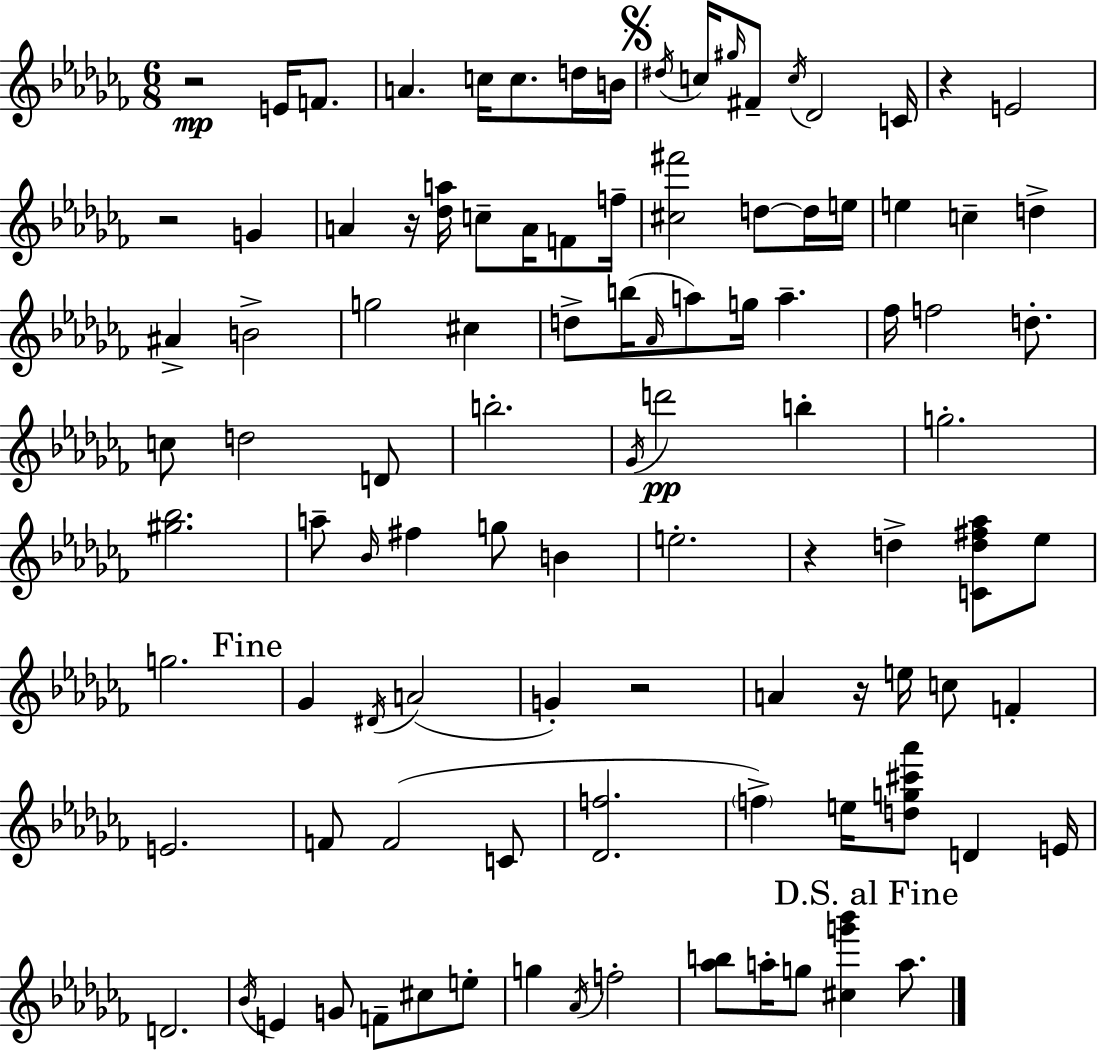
R/h E4/s F4/e. A4/q. C5/s C5/e. D5/s B4/s {D#5/s} C5/s {G#5/s} F#4/e {C5/s} Db4/h C4/s R/q E4/h R/h G4/q A4/q R/s [Db5,A5]/s C5/e A4/s F4/e F5/s [C#5,F#6]/h D5/e D5/s E5/s E5/q C5/q D5/q A#4/q B4/h G5/h C#5/q D5/e B5/s {Ab4/s} A5/e G5/s A5/q. Fb5/s F5/h D5/e. C5/e D5/h D4/e B5/h. {Gb4/s} D6/h B5/q G5/h. [G#5,Bb5]/h. A5/e {Bb4/s} F#5/q G5/e B4/q E5/h. R/q D5/q [C4,D5,F#5,Ab5]/e Eb5/e G5/h. Gb4/q {D#4/s} A4/h G4/q R/h A4/q R/s E5/s C5/e F4/q E4/h. F4/e F4/h C4/e [Db4,F5]/h. F5/q E5/s [D5,G5,C#6,Ab6]/e D4/q E4/s D4/h. {Bb4/s} E4/q G4/e F4/e C#5/e E5/e G5/q {Ab4/s} F5/h [Ab5,B5]/e A5/s G5/e [C#5,G6,Bb6]/q A5/e.